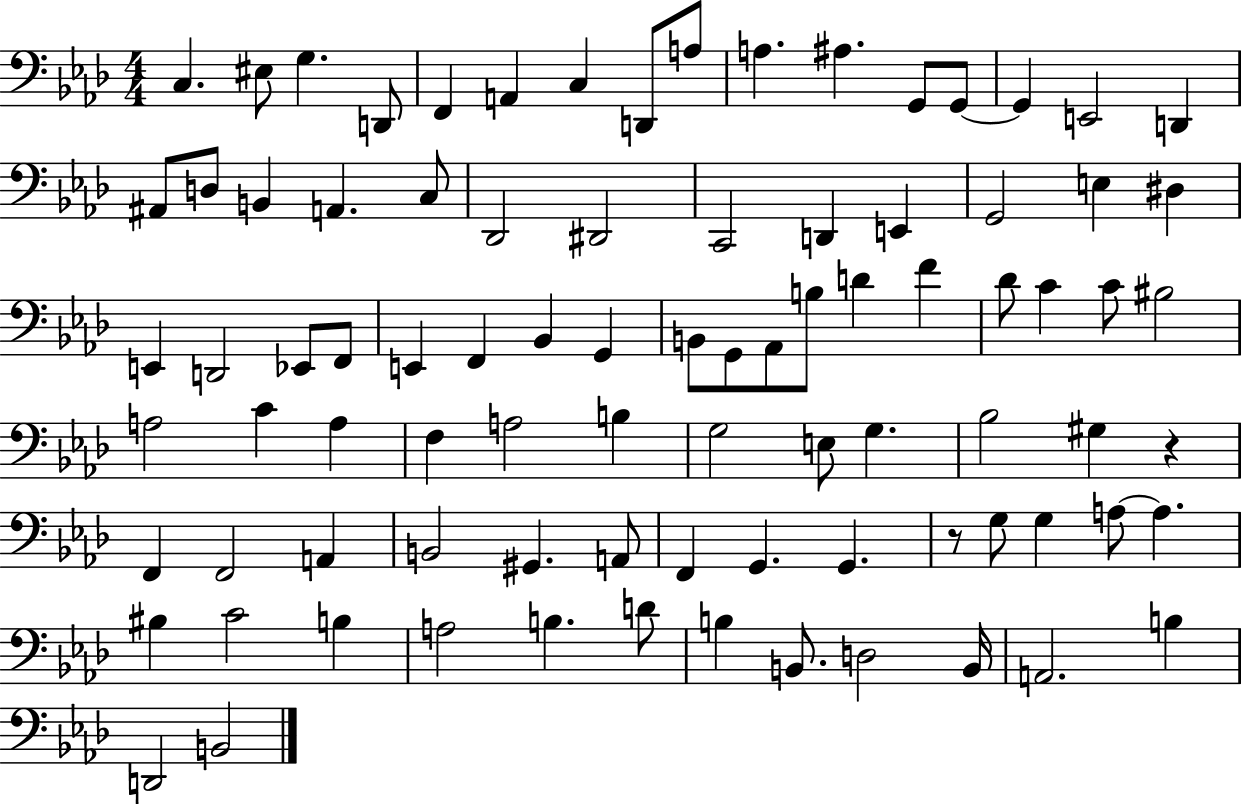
C3/q. E#3/e G3/q. D2/e F2/q A2/q C3/q D2/e A3/e A3/q. A#3/q. G2/e G2/e G2/q E2/h D2/q A#2/e D3/e B2/q A2/q. C3/e Db2/h D#2/h C2/h D2/q E2/q G2/h E3/q D#3/q E2/q D2/h Eb2/e F2/e E2/q F2/q Bb2/q G2/q B2/e G2/e Ab2/e B3/e D4/q F4/q Db4/e C4/q C4/e B#3/h A3/h C4/q A3/q F3/q A3/h B3/q G3/h E3/e G3/q. Bb3/h G#3/q R/q F2/q F2/h A2/q B2/h G#2/q. A2/e F2/q G2/q. G2/q. R/e G3/e G3/q A3/e A3/q. B#3/q C4/h B3/q A3/h B3/q. D4/e B3/q B2/e. D3/h B2/s A2/h. B3/q D2/h B2/h